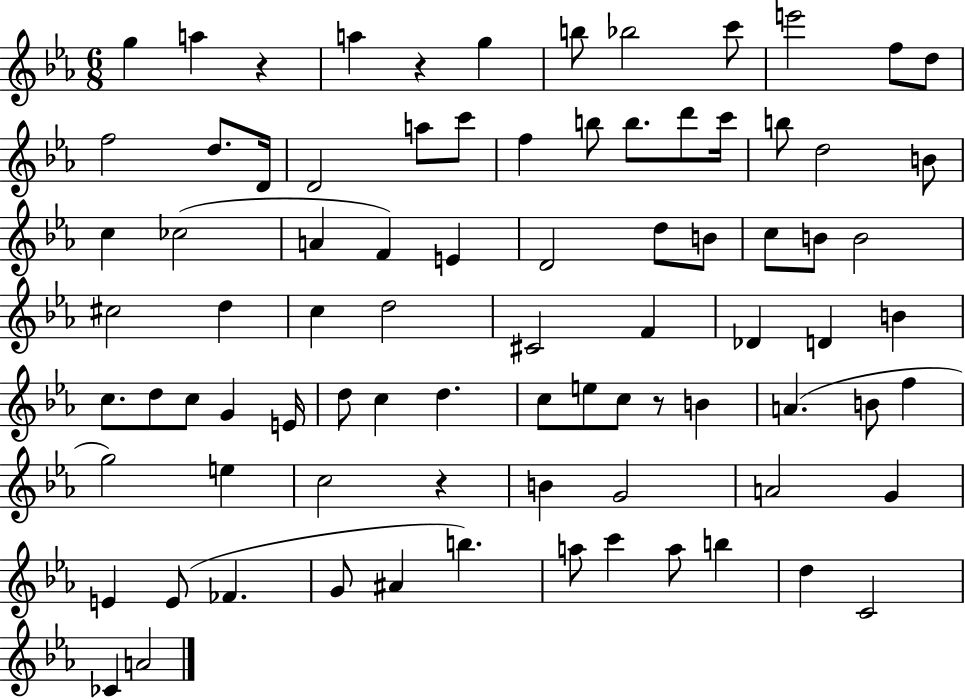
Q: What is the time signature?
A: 6/8